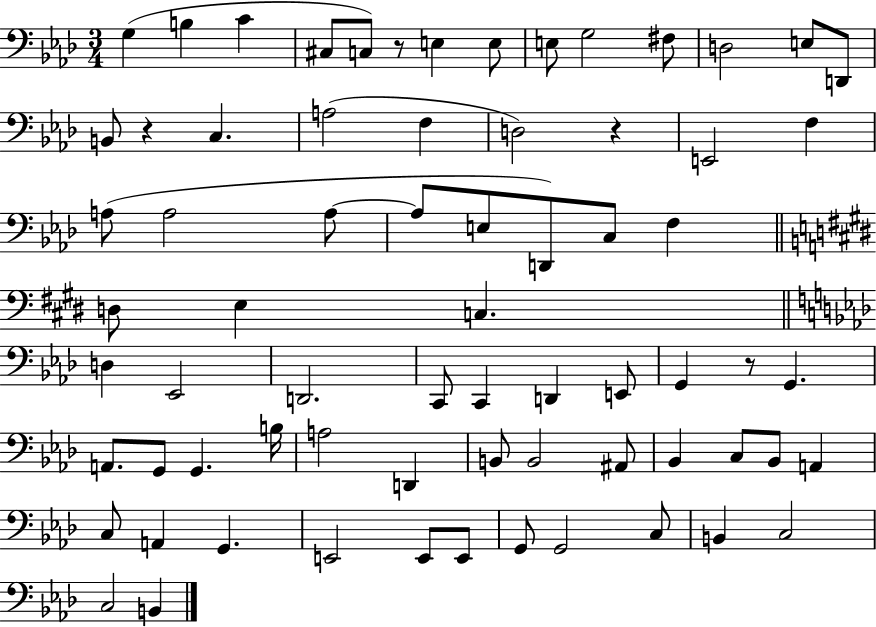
{
  \clef bass
  \numericTimeSignature
  \time 3/4
  \key aes \major
  g4( b4 c'4 | cis8 c8) r8 e4 e8 | e8 g2 fis8 | d2 e8 d,8 | \break b,8 r4 c4. | a2( f4 | d2) r4 | e,2 f4 | \break a8( a2 a8~ | a8 e8 d,8) c8 f4 | \bar "||" \break \key e \major d8 e4 c4. | \bar "||" \break \key aes \major d4 ees,2 | d,2. | c,8 c,4 d,4 e,8 | g,4 r8 g,4. | \break a,8. g,8 g,4. b16 | a2 d,4 | b,8 b,2 ais,8 | bes,4 c8 bes,8 a,4 | \break c8 a,4 g,4. | e,2 e,8 e,8 | g,8 g,2 c8 | b,4 c2 | \break c2 b,4 | \bar "|."
}